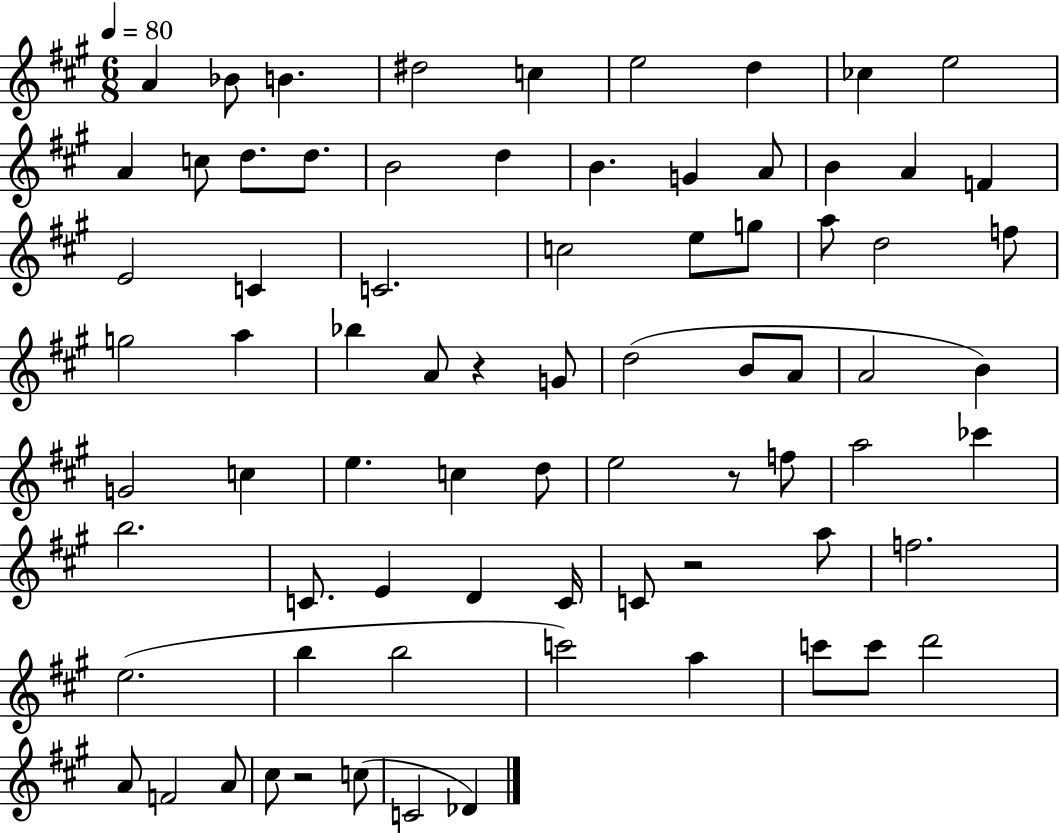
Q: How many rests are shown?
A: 4